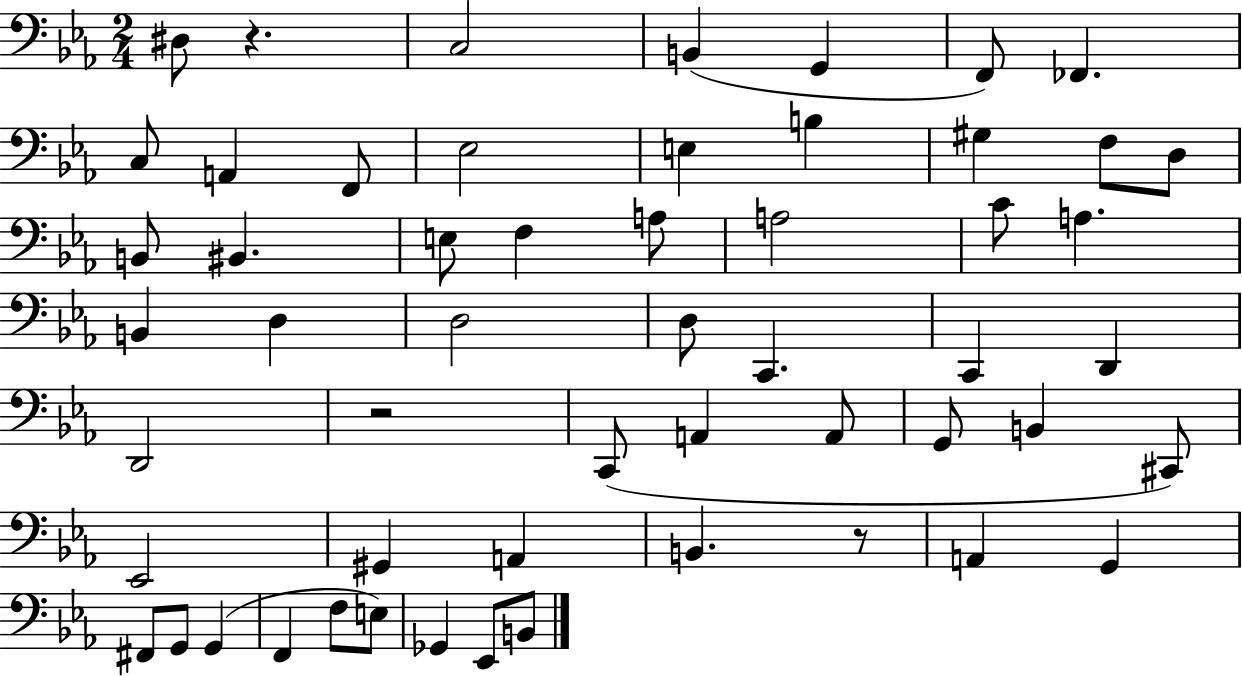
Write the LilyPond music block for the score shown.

{
  \clef bass
  \numericTimeSignature
  \time 2/4
  \key ees \major
  dis8 r4. | c2 | b,4( g,4 | f,8) fes,4. | \break c8 a,4 f,8 | ees2 | e4 b4 | gis4 f8 d8 | \break b,8 bis,4. | e8 f4 a8 | a2 | c'8 a4. | \break b,4 d4 | d2 | d8 c,4. | c,4 d,4 | \break d,2 | r2 | c,8( a,4 a,8 | g,8 b,4 cis,8) | \break ees,2 | gis,4 a,4 | b,4. r8 | a,4 g,4 | \break fis,8 g,8 g,4( | f,4 f8 e8) | ges,4 ees,8 b,8 | \bar "|."
}